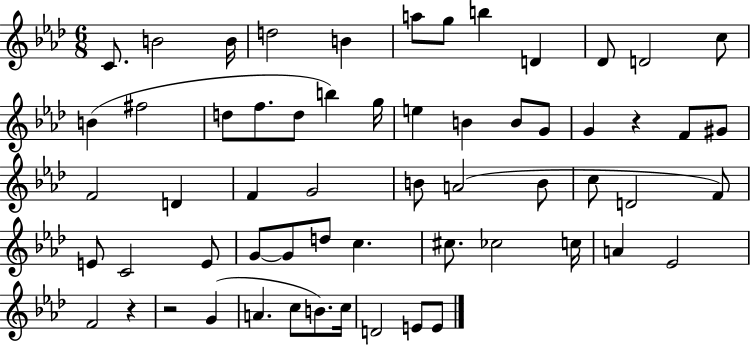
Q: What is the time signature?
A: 6/8